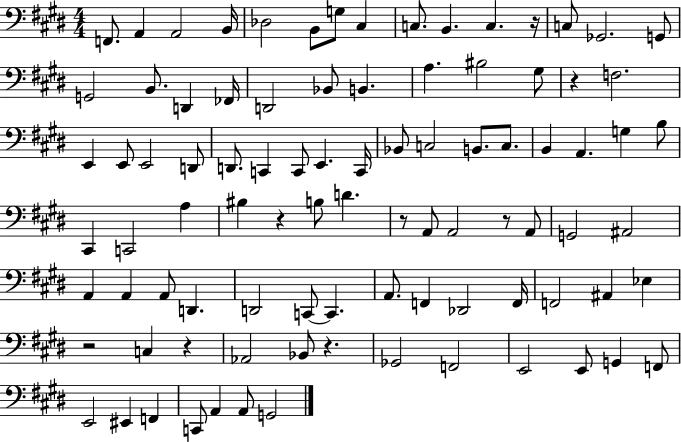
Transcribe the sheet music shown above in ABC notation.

X:1
T:
M:4/4
L:1/8
K:E clef=bass
=F,,3/2 A,,2 A,,4 B,,/2 | _D,4 B,, =G, C,2 | =C,3/2 B,,3 =C,3 z/2 | =C, _G,,6 =G,, |
=G,,4 B,,3/2 =D,,2 _F,,/2 | =D,,4 _B,, =B,,3 | A,3 ^B,4 G, | z2 =F,6 |
E,,2 E,, E,,4 =D,, | =D,,3/2 =C,,2 =C,, E,,3 =C,,/2 | _B,, =C,4 =B,,3/2 =C,3/2 | B,,2 A,,3 =G,2 B, |
C,,2 =C,,4 A,2 | ^B,2 z2 =B, =D3 | z A,, A,,4 z A,, | =G,,4 ^A,,4 |
A,,2 A,,2 A,, =D,,3 | =D,,4 =C,,- =C,,3 | A,,3/2 =F,,2 _D,,4 =F,,/2 | =F,,4 ^A,,2 _E,2 |
z4 =C,2 z2 | _A,,4 _B,, z3 | _G,,4 =F,,4 | E,,4 E,, =G,,2 =F,, |
E,,4 ^E,,2 =F,,2 | =C,, A,,2 A,, =G,,4 |]